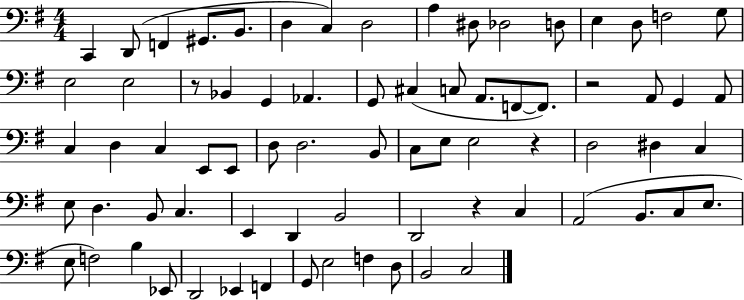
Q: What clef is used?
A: bass